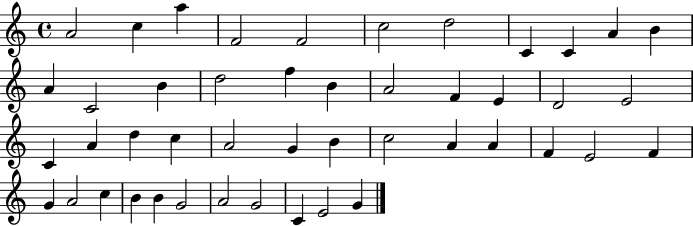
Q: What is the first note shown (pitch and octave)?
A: A4